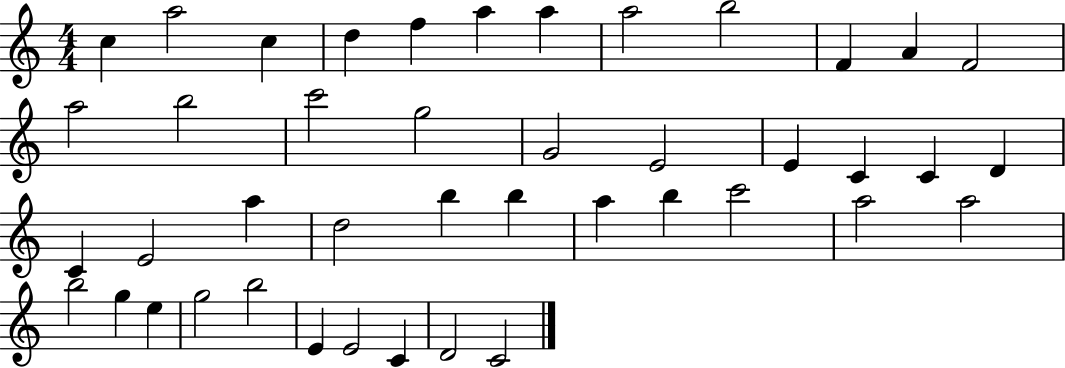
{
  \clef treble
  \numericTimeSignature
  \time 4/4
  \key c \major
  c''4 a''2 c''4 | d''4 f''4 a''4 a''4 | a''2 b''2 | f'4 a'4 f'2 | \break a''2 b''2 | c'''2 g''2 | g'2 e'2 | e'4 c'4 c'4 d'4 | \break c'4 e'2 a''4 | d''2 b''4 b''4 | a''4 b''4 c'''2 | a''2 a''2 | \break b''2 g''4 e''4 | g''2 b''2 | e'4 e'2 c'4 | d'2 c'2 | \break \bar "|."
}